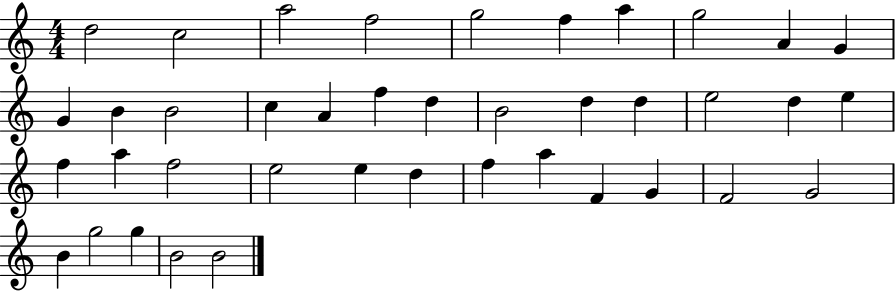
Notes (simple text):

D5/h C5/h A5/h F5/h G5/h F5/q A5/q G5/h A4/q G4/q G4/q B4/q B4/h C5/q A4/q F5/q D5/q B4/h D5/q D5/q E5/h D5/q E5/q F5/q A5/q F5/h E5/h E5/q D5/q F5/q A5/q F4/q G4/q F4/h G4/h B4/q G5/h G5/q B4/h B4/h